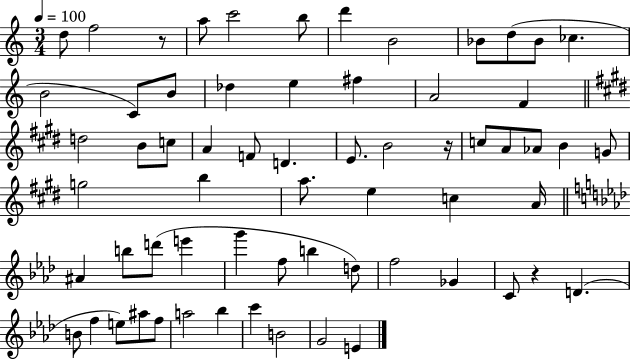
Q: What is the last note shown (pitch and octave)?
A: E4